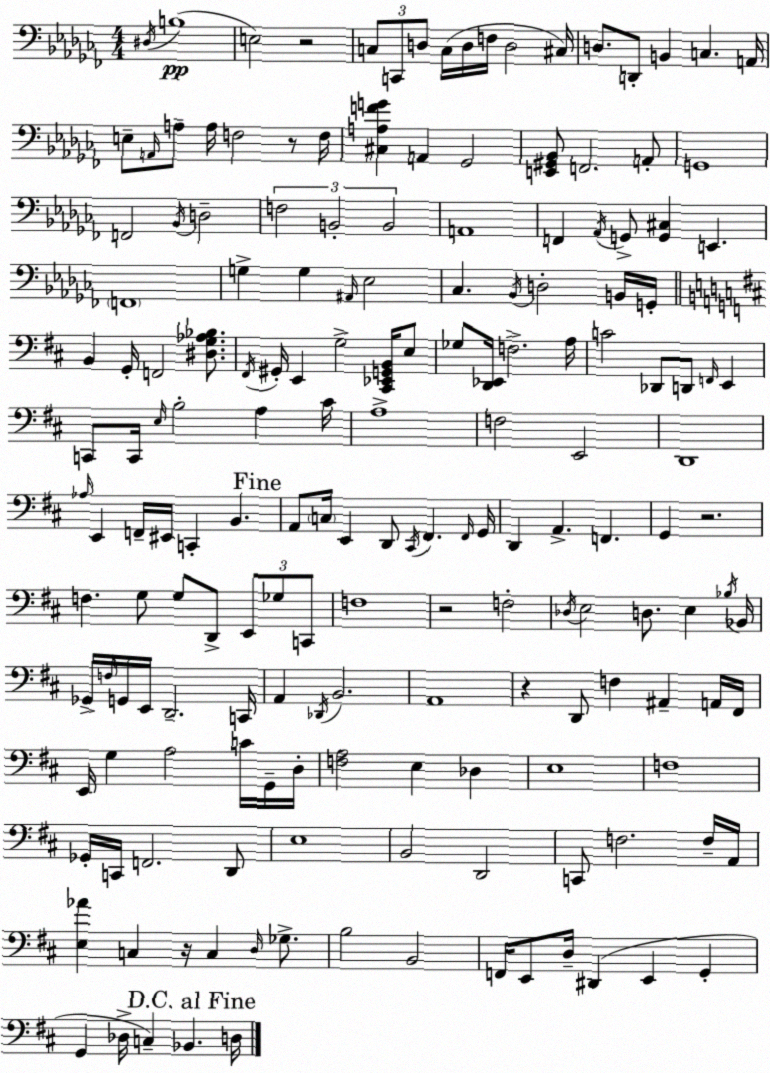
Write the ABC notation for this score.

X:1
T:
M:4/4
L:1/8
K:Abm clef=bass
{/^D,/2} (!pp!=B,8 | =E,4) z4 | (3=C, =C,, =D, (=C,/2 =D,/2 =F,/2 =D,4 ^C,/2) | =D,3/2 .=D,, =B,,2 =C,3 =A,,/2 |
!tenuto!=E, {=A,,/2} !tenuto!=A, =A,/2 =F,4 z =F,/2 | [^C,=A,=F=G]2 =A,,2 _G,,4 | [=E,,^G,,B,,] =F,,6 .=A,, | =G,,8 |
=F,,4 {/B,,/2} !tenuto!=D,4 | (3=F,4 .=B,,4 =B,,4 | =A,,8 | =F,,2 {/A,,/2} !accent!=G,, [=G,,^C,]2 =E,,3 |
=F,,8 | !accent!=G,2 =G,2 {^A,,/2} E,4 | C,3 {/B,,/2} .=D,4 =B,,/2 .=G,,/2 ||
K:D clef=bass
B,,2 .G,,/2 =F,,4 [^D,G,_A,_B,]3/2 | {/F,,/2} .^G,,/2 E,,2 !accent!=G,4 [C,,_E,,=G,,B,,]/2 =E, | _G, [D,,_E,,]/2 !accent!=F,6 A,/2 | =C4 _D,, =D,, {=F,,/2} E,,2 |
=C,, =C,,/2 {E,/2} .B,4 A,2 ^C/2 | !accent!A,8 | =F,4 E,,4 | D,,8 |
{_A,/2} E,,2 !tenuto!=F,,/2 ^E,,/2 .=C,,2 B,,3 "^Fine"| A,, =C,/2 E,,2 D,, {/^C,,/2} F,,3 {F,,/2} G,,/2 | D,,2 !accent!A,,3 =F,,3 | G,,2 z6 |
=F,3 G, G, !accent!D,, (3E,, _G, =C,, | =F,8 | z4 .=F,4 | {/_D,/2} E,4 =D,3/2 E,2 {/_B,/2} _B,,/2 |
!accent!_G,,/2 {=F,/2} =G,,/2 E,,/2 !tenuto!D,,6 =C,,/2 | A,,2 {/_D,,/2} B,,6 | A,,8 | z2 D,, =F,2 !tenuto!^A,,2 =A,,/2 ^F,,/2 |
E,,/2 G,2 A,4 =C/2 !tenuto!G,,/2 .D,/2 | [=F,A,]4 E,2 _D,2 | E,8 | =F,8 |
._G,,/2 =C,,/2 =F,,6 D,, | E,8 | B,,4 D,,4 | =C,, =F,6 !tenuto!=F,/2 A,,/2 |
[E,_A]2 =C,2 z/2 =C,2 {D,/2} !accent!_G,3/2 | B,4 B,,4 | =F,,/2 E,, !tenuto!D,/2 (^D,,2 E,,2 .G,,2 | G,,2 !accent!_D,/2 !tenuto!=C,2) _B,,3 =D,/2 "^D.C. al Fine"|]